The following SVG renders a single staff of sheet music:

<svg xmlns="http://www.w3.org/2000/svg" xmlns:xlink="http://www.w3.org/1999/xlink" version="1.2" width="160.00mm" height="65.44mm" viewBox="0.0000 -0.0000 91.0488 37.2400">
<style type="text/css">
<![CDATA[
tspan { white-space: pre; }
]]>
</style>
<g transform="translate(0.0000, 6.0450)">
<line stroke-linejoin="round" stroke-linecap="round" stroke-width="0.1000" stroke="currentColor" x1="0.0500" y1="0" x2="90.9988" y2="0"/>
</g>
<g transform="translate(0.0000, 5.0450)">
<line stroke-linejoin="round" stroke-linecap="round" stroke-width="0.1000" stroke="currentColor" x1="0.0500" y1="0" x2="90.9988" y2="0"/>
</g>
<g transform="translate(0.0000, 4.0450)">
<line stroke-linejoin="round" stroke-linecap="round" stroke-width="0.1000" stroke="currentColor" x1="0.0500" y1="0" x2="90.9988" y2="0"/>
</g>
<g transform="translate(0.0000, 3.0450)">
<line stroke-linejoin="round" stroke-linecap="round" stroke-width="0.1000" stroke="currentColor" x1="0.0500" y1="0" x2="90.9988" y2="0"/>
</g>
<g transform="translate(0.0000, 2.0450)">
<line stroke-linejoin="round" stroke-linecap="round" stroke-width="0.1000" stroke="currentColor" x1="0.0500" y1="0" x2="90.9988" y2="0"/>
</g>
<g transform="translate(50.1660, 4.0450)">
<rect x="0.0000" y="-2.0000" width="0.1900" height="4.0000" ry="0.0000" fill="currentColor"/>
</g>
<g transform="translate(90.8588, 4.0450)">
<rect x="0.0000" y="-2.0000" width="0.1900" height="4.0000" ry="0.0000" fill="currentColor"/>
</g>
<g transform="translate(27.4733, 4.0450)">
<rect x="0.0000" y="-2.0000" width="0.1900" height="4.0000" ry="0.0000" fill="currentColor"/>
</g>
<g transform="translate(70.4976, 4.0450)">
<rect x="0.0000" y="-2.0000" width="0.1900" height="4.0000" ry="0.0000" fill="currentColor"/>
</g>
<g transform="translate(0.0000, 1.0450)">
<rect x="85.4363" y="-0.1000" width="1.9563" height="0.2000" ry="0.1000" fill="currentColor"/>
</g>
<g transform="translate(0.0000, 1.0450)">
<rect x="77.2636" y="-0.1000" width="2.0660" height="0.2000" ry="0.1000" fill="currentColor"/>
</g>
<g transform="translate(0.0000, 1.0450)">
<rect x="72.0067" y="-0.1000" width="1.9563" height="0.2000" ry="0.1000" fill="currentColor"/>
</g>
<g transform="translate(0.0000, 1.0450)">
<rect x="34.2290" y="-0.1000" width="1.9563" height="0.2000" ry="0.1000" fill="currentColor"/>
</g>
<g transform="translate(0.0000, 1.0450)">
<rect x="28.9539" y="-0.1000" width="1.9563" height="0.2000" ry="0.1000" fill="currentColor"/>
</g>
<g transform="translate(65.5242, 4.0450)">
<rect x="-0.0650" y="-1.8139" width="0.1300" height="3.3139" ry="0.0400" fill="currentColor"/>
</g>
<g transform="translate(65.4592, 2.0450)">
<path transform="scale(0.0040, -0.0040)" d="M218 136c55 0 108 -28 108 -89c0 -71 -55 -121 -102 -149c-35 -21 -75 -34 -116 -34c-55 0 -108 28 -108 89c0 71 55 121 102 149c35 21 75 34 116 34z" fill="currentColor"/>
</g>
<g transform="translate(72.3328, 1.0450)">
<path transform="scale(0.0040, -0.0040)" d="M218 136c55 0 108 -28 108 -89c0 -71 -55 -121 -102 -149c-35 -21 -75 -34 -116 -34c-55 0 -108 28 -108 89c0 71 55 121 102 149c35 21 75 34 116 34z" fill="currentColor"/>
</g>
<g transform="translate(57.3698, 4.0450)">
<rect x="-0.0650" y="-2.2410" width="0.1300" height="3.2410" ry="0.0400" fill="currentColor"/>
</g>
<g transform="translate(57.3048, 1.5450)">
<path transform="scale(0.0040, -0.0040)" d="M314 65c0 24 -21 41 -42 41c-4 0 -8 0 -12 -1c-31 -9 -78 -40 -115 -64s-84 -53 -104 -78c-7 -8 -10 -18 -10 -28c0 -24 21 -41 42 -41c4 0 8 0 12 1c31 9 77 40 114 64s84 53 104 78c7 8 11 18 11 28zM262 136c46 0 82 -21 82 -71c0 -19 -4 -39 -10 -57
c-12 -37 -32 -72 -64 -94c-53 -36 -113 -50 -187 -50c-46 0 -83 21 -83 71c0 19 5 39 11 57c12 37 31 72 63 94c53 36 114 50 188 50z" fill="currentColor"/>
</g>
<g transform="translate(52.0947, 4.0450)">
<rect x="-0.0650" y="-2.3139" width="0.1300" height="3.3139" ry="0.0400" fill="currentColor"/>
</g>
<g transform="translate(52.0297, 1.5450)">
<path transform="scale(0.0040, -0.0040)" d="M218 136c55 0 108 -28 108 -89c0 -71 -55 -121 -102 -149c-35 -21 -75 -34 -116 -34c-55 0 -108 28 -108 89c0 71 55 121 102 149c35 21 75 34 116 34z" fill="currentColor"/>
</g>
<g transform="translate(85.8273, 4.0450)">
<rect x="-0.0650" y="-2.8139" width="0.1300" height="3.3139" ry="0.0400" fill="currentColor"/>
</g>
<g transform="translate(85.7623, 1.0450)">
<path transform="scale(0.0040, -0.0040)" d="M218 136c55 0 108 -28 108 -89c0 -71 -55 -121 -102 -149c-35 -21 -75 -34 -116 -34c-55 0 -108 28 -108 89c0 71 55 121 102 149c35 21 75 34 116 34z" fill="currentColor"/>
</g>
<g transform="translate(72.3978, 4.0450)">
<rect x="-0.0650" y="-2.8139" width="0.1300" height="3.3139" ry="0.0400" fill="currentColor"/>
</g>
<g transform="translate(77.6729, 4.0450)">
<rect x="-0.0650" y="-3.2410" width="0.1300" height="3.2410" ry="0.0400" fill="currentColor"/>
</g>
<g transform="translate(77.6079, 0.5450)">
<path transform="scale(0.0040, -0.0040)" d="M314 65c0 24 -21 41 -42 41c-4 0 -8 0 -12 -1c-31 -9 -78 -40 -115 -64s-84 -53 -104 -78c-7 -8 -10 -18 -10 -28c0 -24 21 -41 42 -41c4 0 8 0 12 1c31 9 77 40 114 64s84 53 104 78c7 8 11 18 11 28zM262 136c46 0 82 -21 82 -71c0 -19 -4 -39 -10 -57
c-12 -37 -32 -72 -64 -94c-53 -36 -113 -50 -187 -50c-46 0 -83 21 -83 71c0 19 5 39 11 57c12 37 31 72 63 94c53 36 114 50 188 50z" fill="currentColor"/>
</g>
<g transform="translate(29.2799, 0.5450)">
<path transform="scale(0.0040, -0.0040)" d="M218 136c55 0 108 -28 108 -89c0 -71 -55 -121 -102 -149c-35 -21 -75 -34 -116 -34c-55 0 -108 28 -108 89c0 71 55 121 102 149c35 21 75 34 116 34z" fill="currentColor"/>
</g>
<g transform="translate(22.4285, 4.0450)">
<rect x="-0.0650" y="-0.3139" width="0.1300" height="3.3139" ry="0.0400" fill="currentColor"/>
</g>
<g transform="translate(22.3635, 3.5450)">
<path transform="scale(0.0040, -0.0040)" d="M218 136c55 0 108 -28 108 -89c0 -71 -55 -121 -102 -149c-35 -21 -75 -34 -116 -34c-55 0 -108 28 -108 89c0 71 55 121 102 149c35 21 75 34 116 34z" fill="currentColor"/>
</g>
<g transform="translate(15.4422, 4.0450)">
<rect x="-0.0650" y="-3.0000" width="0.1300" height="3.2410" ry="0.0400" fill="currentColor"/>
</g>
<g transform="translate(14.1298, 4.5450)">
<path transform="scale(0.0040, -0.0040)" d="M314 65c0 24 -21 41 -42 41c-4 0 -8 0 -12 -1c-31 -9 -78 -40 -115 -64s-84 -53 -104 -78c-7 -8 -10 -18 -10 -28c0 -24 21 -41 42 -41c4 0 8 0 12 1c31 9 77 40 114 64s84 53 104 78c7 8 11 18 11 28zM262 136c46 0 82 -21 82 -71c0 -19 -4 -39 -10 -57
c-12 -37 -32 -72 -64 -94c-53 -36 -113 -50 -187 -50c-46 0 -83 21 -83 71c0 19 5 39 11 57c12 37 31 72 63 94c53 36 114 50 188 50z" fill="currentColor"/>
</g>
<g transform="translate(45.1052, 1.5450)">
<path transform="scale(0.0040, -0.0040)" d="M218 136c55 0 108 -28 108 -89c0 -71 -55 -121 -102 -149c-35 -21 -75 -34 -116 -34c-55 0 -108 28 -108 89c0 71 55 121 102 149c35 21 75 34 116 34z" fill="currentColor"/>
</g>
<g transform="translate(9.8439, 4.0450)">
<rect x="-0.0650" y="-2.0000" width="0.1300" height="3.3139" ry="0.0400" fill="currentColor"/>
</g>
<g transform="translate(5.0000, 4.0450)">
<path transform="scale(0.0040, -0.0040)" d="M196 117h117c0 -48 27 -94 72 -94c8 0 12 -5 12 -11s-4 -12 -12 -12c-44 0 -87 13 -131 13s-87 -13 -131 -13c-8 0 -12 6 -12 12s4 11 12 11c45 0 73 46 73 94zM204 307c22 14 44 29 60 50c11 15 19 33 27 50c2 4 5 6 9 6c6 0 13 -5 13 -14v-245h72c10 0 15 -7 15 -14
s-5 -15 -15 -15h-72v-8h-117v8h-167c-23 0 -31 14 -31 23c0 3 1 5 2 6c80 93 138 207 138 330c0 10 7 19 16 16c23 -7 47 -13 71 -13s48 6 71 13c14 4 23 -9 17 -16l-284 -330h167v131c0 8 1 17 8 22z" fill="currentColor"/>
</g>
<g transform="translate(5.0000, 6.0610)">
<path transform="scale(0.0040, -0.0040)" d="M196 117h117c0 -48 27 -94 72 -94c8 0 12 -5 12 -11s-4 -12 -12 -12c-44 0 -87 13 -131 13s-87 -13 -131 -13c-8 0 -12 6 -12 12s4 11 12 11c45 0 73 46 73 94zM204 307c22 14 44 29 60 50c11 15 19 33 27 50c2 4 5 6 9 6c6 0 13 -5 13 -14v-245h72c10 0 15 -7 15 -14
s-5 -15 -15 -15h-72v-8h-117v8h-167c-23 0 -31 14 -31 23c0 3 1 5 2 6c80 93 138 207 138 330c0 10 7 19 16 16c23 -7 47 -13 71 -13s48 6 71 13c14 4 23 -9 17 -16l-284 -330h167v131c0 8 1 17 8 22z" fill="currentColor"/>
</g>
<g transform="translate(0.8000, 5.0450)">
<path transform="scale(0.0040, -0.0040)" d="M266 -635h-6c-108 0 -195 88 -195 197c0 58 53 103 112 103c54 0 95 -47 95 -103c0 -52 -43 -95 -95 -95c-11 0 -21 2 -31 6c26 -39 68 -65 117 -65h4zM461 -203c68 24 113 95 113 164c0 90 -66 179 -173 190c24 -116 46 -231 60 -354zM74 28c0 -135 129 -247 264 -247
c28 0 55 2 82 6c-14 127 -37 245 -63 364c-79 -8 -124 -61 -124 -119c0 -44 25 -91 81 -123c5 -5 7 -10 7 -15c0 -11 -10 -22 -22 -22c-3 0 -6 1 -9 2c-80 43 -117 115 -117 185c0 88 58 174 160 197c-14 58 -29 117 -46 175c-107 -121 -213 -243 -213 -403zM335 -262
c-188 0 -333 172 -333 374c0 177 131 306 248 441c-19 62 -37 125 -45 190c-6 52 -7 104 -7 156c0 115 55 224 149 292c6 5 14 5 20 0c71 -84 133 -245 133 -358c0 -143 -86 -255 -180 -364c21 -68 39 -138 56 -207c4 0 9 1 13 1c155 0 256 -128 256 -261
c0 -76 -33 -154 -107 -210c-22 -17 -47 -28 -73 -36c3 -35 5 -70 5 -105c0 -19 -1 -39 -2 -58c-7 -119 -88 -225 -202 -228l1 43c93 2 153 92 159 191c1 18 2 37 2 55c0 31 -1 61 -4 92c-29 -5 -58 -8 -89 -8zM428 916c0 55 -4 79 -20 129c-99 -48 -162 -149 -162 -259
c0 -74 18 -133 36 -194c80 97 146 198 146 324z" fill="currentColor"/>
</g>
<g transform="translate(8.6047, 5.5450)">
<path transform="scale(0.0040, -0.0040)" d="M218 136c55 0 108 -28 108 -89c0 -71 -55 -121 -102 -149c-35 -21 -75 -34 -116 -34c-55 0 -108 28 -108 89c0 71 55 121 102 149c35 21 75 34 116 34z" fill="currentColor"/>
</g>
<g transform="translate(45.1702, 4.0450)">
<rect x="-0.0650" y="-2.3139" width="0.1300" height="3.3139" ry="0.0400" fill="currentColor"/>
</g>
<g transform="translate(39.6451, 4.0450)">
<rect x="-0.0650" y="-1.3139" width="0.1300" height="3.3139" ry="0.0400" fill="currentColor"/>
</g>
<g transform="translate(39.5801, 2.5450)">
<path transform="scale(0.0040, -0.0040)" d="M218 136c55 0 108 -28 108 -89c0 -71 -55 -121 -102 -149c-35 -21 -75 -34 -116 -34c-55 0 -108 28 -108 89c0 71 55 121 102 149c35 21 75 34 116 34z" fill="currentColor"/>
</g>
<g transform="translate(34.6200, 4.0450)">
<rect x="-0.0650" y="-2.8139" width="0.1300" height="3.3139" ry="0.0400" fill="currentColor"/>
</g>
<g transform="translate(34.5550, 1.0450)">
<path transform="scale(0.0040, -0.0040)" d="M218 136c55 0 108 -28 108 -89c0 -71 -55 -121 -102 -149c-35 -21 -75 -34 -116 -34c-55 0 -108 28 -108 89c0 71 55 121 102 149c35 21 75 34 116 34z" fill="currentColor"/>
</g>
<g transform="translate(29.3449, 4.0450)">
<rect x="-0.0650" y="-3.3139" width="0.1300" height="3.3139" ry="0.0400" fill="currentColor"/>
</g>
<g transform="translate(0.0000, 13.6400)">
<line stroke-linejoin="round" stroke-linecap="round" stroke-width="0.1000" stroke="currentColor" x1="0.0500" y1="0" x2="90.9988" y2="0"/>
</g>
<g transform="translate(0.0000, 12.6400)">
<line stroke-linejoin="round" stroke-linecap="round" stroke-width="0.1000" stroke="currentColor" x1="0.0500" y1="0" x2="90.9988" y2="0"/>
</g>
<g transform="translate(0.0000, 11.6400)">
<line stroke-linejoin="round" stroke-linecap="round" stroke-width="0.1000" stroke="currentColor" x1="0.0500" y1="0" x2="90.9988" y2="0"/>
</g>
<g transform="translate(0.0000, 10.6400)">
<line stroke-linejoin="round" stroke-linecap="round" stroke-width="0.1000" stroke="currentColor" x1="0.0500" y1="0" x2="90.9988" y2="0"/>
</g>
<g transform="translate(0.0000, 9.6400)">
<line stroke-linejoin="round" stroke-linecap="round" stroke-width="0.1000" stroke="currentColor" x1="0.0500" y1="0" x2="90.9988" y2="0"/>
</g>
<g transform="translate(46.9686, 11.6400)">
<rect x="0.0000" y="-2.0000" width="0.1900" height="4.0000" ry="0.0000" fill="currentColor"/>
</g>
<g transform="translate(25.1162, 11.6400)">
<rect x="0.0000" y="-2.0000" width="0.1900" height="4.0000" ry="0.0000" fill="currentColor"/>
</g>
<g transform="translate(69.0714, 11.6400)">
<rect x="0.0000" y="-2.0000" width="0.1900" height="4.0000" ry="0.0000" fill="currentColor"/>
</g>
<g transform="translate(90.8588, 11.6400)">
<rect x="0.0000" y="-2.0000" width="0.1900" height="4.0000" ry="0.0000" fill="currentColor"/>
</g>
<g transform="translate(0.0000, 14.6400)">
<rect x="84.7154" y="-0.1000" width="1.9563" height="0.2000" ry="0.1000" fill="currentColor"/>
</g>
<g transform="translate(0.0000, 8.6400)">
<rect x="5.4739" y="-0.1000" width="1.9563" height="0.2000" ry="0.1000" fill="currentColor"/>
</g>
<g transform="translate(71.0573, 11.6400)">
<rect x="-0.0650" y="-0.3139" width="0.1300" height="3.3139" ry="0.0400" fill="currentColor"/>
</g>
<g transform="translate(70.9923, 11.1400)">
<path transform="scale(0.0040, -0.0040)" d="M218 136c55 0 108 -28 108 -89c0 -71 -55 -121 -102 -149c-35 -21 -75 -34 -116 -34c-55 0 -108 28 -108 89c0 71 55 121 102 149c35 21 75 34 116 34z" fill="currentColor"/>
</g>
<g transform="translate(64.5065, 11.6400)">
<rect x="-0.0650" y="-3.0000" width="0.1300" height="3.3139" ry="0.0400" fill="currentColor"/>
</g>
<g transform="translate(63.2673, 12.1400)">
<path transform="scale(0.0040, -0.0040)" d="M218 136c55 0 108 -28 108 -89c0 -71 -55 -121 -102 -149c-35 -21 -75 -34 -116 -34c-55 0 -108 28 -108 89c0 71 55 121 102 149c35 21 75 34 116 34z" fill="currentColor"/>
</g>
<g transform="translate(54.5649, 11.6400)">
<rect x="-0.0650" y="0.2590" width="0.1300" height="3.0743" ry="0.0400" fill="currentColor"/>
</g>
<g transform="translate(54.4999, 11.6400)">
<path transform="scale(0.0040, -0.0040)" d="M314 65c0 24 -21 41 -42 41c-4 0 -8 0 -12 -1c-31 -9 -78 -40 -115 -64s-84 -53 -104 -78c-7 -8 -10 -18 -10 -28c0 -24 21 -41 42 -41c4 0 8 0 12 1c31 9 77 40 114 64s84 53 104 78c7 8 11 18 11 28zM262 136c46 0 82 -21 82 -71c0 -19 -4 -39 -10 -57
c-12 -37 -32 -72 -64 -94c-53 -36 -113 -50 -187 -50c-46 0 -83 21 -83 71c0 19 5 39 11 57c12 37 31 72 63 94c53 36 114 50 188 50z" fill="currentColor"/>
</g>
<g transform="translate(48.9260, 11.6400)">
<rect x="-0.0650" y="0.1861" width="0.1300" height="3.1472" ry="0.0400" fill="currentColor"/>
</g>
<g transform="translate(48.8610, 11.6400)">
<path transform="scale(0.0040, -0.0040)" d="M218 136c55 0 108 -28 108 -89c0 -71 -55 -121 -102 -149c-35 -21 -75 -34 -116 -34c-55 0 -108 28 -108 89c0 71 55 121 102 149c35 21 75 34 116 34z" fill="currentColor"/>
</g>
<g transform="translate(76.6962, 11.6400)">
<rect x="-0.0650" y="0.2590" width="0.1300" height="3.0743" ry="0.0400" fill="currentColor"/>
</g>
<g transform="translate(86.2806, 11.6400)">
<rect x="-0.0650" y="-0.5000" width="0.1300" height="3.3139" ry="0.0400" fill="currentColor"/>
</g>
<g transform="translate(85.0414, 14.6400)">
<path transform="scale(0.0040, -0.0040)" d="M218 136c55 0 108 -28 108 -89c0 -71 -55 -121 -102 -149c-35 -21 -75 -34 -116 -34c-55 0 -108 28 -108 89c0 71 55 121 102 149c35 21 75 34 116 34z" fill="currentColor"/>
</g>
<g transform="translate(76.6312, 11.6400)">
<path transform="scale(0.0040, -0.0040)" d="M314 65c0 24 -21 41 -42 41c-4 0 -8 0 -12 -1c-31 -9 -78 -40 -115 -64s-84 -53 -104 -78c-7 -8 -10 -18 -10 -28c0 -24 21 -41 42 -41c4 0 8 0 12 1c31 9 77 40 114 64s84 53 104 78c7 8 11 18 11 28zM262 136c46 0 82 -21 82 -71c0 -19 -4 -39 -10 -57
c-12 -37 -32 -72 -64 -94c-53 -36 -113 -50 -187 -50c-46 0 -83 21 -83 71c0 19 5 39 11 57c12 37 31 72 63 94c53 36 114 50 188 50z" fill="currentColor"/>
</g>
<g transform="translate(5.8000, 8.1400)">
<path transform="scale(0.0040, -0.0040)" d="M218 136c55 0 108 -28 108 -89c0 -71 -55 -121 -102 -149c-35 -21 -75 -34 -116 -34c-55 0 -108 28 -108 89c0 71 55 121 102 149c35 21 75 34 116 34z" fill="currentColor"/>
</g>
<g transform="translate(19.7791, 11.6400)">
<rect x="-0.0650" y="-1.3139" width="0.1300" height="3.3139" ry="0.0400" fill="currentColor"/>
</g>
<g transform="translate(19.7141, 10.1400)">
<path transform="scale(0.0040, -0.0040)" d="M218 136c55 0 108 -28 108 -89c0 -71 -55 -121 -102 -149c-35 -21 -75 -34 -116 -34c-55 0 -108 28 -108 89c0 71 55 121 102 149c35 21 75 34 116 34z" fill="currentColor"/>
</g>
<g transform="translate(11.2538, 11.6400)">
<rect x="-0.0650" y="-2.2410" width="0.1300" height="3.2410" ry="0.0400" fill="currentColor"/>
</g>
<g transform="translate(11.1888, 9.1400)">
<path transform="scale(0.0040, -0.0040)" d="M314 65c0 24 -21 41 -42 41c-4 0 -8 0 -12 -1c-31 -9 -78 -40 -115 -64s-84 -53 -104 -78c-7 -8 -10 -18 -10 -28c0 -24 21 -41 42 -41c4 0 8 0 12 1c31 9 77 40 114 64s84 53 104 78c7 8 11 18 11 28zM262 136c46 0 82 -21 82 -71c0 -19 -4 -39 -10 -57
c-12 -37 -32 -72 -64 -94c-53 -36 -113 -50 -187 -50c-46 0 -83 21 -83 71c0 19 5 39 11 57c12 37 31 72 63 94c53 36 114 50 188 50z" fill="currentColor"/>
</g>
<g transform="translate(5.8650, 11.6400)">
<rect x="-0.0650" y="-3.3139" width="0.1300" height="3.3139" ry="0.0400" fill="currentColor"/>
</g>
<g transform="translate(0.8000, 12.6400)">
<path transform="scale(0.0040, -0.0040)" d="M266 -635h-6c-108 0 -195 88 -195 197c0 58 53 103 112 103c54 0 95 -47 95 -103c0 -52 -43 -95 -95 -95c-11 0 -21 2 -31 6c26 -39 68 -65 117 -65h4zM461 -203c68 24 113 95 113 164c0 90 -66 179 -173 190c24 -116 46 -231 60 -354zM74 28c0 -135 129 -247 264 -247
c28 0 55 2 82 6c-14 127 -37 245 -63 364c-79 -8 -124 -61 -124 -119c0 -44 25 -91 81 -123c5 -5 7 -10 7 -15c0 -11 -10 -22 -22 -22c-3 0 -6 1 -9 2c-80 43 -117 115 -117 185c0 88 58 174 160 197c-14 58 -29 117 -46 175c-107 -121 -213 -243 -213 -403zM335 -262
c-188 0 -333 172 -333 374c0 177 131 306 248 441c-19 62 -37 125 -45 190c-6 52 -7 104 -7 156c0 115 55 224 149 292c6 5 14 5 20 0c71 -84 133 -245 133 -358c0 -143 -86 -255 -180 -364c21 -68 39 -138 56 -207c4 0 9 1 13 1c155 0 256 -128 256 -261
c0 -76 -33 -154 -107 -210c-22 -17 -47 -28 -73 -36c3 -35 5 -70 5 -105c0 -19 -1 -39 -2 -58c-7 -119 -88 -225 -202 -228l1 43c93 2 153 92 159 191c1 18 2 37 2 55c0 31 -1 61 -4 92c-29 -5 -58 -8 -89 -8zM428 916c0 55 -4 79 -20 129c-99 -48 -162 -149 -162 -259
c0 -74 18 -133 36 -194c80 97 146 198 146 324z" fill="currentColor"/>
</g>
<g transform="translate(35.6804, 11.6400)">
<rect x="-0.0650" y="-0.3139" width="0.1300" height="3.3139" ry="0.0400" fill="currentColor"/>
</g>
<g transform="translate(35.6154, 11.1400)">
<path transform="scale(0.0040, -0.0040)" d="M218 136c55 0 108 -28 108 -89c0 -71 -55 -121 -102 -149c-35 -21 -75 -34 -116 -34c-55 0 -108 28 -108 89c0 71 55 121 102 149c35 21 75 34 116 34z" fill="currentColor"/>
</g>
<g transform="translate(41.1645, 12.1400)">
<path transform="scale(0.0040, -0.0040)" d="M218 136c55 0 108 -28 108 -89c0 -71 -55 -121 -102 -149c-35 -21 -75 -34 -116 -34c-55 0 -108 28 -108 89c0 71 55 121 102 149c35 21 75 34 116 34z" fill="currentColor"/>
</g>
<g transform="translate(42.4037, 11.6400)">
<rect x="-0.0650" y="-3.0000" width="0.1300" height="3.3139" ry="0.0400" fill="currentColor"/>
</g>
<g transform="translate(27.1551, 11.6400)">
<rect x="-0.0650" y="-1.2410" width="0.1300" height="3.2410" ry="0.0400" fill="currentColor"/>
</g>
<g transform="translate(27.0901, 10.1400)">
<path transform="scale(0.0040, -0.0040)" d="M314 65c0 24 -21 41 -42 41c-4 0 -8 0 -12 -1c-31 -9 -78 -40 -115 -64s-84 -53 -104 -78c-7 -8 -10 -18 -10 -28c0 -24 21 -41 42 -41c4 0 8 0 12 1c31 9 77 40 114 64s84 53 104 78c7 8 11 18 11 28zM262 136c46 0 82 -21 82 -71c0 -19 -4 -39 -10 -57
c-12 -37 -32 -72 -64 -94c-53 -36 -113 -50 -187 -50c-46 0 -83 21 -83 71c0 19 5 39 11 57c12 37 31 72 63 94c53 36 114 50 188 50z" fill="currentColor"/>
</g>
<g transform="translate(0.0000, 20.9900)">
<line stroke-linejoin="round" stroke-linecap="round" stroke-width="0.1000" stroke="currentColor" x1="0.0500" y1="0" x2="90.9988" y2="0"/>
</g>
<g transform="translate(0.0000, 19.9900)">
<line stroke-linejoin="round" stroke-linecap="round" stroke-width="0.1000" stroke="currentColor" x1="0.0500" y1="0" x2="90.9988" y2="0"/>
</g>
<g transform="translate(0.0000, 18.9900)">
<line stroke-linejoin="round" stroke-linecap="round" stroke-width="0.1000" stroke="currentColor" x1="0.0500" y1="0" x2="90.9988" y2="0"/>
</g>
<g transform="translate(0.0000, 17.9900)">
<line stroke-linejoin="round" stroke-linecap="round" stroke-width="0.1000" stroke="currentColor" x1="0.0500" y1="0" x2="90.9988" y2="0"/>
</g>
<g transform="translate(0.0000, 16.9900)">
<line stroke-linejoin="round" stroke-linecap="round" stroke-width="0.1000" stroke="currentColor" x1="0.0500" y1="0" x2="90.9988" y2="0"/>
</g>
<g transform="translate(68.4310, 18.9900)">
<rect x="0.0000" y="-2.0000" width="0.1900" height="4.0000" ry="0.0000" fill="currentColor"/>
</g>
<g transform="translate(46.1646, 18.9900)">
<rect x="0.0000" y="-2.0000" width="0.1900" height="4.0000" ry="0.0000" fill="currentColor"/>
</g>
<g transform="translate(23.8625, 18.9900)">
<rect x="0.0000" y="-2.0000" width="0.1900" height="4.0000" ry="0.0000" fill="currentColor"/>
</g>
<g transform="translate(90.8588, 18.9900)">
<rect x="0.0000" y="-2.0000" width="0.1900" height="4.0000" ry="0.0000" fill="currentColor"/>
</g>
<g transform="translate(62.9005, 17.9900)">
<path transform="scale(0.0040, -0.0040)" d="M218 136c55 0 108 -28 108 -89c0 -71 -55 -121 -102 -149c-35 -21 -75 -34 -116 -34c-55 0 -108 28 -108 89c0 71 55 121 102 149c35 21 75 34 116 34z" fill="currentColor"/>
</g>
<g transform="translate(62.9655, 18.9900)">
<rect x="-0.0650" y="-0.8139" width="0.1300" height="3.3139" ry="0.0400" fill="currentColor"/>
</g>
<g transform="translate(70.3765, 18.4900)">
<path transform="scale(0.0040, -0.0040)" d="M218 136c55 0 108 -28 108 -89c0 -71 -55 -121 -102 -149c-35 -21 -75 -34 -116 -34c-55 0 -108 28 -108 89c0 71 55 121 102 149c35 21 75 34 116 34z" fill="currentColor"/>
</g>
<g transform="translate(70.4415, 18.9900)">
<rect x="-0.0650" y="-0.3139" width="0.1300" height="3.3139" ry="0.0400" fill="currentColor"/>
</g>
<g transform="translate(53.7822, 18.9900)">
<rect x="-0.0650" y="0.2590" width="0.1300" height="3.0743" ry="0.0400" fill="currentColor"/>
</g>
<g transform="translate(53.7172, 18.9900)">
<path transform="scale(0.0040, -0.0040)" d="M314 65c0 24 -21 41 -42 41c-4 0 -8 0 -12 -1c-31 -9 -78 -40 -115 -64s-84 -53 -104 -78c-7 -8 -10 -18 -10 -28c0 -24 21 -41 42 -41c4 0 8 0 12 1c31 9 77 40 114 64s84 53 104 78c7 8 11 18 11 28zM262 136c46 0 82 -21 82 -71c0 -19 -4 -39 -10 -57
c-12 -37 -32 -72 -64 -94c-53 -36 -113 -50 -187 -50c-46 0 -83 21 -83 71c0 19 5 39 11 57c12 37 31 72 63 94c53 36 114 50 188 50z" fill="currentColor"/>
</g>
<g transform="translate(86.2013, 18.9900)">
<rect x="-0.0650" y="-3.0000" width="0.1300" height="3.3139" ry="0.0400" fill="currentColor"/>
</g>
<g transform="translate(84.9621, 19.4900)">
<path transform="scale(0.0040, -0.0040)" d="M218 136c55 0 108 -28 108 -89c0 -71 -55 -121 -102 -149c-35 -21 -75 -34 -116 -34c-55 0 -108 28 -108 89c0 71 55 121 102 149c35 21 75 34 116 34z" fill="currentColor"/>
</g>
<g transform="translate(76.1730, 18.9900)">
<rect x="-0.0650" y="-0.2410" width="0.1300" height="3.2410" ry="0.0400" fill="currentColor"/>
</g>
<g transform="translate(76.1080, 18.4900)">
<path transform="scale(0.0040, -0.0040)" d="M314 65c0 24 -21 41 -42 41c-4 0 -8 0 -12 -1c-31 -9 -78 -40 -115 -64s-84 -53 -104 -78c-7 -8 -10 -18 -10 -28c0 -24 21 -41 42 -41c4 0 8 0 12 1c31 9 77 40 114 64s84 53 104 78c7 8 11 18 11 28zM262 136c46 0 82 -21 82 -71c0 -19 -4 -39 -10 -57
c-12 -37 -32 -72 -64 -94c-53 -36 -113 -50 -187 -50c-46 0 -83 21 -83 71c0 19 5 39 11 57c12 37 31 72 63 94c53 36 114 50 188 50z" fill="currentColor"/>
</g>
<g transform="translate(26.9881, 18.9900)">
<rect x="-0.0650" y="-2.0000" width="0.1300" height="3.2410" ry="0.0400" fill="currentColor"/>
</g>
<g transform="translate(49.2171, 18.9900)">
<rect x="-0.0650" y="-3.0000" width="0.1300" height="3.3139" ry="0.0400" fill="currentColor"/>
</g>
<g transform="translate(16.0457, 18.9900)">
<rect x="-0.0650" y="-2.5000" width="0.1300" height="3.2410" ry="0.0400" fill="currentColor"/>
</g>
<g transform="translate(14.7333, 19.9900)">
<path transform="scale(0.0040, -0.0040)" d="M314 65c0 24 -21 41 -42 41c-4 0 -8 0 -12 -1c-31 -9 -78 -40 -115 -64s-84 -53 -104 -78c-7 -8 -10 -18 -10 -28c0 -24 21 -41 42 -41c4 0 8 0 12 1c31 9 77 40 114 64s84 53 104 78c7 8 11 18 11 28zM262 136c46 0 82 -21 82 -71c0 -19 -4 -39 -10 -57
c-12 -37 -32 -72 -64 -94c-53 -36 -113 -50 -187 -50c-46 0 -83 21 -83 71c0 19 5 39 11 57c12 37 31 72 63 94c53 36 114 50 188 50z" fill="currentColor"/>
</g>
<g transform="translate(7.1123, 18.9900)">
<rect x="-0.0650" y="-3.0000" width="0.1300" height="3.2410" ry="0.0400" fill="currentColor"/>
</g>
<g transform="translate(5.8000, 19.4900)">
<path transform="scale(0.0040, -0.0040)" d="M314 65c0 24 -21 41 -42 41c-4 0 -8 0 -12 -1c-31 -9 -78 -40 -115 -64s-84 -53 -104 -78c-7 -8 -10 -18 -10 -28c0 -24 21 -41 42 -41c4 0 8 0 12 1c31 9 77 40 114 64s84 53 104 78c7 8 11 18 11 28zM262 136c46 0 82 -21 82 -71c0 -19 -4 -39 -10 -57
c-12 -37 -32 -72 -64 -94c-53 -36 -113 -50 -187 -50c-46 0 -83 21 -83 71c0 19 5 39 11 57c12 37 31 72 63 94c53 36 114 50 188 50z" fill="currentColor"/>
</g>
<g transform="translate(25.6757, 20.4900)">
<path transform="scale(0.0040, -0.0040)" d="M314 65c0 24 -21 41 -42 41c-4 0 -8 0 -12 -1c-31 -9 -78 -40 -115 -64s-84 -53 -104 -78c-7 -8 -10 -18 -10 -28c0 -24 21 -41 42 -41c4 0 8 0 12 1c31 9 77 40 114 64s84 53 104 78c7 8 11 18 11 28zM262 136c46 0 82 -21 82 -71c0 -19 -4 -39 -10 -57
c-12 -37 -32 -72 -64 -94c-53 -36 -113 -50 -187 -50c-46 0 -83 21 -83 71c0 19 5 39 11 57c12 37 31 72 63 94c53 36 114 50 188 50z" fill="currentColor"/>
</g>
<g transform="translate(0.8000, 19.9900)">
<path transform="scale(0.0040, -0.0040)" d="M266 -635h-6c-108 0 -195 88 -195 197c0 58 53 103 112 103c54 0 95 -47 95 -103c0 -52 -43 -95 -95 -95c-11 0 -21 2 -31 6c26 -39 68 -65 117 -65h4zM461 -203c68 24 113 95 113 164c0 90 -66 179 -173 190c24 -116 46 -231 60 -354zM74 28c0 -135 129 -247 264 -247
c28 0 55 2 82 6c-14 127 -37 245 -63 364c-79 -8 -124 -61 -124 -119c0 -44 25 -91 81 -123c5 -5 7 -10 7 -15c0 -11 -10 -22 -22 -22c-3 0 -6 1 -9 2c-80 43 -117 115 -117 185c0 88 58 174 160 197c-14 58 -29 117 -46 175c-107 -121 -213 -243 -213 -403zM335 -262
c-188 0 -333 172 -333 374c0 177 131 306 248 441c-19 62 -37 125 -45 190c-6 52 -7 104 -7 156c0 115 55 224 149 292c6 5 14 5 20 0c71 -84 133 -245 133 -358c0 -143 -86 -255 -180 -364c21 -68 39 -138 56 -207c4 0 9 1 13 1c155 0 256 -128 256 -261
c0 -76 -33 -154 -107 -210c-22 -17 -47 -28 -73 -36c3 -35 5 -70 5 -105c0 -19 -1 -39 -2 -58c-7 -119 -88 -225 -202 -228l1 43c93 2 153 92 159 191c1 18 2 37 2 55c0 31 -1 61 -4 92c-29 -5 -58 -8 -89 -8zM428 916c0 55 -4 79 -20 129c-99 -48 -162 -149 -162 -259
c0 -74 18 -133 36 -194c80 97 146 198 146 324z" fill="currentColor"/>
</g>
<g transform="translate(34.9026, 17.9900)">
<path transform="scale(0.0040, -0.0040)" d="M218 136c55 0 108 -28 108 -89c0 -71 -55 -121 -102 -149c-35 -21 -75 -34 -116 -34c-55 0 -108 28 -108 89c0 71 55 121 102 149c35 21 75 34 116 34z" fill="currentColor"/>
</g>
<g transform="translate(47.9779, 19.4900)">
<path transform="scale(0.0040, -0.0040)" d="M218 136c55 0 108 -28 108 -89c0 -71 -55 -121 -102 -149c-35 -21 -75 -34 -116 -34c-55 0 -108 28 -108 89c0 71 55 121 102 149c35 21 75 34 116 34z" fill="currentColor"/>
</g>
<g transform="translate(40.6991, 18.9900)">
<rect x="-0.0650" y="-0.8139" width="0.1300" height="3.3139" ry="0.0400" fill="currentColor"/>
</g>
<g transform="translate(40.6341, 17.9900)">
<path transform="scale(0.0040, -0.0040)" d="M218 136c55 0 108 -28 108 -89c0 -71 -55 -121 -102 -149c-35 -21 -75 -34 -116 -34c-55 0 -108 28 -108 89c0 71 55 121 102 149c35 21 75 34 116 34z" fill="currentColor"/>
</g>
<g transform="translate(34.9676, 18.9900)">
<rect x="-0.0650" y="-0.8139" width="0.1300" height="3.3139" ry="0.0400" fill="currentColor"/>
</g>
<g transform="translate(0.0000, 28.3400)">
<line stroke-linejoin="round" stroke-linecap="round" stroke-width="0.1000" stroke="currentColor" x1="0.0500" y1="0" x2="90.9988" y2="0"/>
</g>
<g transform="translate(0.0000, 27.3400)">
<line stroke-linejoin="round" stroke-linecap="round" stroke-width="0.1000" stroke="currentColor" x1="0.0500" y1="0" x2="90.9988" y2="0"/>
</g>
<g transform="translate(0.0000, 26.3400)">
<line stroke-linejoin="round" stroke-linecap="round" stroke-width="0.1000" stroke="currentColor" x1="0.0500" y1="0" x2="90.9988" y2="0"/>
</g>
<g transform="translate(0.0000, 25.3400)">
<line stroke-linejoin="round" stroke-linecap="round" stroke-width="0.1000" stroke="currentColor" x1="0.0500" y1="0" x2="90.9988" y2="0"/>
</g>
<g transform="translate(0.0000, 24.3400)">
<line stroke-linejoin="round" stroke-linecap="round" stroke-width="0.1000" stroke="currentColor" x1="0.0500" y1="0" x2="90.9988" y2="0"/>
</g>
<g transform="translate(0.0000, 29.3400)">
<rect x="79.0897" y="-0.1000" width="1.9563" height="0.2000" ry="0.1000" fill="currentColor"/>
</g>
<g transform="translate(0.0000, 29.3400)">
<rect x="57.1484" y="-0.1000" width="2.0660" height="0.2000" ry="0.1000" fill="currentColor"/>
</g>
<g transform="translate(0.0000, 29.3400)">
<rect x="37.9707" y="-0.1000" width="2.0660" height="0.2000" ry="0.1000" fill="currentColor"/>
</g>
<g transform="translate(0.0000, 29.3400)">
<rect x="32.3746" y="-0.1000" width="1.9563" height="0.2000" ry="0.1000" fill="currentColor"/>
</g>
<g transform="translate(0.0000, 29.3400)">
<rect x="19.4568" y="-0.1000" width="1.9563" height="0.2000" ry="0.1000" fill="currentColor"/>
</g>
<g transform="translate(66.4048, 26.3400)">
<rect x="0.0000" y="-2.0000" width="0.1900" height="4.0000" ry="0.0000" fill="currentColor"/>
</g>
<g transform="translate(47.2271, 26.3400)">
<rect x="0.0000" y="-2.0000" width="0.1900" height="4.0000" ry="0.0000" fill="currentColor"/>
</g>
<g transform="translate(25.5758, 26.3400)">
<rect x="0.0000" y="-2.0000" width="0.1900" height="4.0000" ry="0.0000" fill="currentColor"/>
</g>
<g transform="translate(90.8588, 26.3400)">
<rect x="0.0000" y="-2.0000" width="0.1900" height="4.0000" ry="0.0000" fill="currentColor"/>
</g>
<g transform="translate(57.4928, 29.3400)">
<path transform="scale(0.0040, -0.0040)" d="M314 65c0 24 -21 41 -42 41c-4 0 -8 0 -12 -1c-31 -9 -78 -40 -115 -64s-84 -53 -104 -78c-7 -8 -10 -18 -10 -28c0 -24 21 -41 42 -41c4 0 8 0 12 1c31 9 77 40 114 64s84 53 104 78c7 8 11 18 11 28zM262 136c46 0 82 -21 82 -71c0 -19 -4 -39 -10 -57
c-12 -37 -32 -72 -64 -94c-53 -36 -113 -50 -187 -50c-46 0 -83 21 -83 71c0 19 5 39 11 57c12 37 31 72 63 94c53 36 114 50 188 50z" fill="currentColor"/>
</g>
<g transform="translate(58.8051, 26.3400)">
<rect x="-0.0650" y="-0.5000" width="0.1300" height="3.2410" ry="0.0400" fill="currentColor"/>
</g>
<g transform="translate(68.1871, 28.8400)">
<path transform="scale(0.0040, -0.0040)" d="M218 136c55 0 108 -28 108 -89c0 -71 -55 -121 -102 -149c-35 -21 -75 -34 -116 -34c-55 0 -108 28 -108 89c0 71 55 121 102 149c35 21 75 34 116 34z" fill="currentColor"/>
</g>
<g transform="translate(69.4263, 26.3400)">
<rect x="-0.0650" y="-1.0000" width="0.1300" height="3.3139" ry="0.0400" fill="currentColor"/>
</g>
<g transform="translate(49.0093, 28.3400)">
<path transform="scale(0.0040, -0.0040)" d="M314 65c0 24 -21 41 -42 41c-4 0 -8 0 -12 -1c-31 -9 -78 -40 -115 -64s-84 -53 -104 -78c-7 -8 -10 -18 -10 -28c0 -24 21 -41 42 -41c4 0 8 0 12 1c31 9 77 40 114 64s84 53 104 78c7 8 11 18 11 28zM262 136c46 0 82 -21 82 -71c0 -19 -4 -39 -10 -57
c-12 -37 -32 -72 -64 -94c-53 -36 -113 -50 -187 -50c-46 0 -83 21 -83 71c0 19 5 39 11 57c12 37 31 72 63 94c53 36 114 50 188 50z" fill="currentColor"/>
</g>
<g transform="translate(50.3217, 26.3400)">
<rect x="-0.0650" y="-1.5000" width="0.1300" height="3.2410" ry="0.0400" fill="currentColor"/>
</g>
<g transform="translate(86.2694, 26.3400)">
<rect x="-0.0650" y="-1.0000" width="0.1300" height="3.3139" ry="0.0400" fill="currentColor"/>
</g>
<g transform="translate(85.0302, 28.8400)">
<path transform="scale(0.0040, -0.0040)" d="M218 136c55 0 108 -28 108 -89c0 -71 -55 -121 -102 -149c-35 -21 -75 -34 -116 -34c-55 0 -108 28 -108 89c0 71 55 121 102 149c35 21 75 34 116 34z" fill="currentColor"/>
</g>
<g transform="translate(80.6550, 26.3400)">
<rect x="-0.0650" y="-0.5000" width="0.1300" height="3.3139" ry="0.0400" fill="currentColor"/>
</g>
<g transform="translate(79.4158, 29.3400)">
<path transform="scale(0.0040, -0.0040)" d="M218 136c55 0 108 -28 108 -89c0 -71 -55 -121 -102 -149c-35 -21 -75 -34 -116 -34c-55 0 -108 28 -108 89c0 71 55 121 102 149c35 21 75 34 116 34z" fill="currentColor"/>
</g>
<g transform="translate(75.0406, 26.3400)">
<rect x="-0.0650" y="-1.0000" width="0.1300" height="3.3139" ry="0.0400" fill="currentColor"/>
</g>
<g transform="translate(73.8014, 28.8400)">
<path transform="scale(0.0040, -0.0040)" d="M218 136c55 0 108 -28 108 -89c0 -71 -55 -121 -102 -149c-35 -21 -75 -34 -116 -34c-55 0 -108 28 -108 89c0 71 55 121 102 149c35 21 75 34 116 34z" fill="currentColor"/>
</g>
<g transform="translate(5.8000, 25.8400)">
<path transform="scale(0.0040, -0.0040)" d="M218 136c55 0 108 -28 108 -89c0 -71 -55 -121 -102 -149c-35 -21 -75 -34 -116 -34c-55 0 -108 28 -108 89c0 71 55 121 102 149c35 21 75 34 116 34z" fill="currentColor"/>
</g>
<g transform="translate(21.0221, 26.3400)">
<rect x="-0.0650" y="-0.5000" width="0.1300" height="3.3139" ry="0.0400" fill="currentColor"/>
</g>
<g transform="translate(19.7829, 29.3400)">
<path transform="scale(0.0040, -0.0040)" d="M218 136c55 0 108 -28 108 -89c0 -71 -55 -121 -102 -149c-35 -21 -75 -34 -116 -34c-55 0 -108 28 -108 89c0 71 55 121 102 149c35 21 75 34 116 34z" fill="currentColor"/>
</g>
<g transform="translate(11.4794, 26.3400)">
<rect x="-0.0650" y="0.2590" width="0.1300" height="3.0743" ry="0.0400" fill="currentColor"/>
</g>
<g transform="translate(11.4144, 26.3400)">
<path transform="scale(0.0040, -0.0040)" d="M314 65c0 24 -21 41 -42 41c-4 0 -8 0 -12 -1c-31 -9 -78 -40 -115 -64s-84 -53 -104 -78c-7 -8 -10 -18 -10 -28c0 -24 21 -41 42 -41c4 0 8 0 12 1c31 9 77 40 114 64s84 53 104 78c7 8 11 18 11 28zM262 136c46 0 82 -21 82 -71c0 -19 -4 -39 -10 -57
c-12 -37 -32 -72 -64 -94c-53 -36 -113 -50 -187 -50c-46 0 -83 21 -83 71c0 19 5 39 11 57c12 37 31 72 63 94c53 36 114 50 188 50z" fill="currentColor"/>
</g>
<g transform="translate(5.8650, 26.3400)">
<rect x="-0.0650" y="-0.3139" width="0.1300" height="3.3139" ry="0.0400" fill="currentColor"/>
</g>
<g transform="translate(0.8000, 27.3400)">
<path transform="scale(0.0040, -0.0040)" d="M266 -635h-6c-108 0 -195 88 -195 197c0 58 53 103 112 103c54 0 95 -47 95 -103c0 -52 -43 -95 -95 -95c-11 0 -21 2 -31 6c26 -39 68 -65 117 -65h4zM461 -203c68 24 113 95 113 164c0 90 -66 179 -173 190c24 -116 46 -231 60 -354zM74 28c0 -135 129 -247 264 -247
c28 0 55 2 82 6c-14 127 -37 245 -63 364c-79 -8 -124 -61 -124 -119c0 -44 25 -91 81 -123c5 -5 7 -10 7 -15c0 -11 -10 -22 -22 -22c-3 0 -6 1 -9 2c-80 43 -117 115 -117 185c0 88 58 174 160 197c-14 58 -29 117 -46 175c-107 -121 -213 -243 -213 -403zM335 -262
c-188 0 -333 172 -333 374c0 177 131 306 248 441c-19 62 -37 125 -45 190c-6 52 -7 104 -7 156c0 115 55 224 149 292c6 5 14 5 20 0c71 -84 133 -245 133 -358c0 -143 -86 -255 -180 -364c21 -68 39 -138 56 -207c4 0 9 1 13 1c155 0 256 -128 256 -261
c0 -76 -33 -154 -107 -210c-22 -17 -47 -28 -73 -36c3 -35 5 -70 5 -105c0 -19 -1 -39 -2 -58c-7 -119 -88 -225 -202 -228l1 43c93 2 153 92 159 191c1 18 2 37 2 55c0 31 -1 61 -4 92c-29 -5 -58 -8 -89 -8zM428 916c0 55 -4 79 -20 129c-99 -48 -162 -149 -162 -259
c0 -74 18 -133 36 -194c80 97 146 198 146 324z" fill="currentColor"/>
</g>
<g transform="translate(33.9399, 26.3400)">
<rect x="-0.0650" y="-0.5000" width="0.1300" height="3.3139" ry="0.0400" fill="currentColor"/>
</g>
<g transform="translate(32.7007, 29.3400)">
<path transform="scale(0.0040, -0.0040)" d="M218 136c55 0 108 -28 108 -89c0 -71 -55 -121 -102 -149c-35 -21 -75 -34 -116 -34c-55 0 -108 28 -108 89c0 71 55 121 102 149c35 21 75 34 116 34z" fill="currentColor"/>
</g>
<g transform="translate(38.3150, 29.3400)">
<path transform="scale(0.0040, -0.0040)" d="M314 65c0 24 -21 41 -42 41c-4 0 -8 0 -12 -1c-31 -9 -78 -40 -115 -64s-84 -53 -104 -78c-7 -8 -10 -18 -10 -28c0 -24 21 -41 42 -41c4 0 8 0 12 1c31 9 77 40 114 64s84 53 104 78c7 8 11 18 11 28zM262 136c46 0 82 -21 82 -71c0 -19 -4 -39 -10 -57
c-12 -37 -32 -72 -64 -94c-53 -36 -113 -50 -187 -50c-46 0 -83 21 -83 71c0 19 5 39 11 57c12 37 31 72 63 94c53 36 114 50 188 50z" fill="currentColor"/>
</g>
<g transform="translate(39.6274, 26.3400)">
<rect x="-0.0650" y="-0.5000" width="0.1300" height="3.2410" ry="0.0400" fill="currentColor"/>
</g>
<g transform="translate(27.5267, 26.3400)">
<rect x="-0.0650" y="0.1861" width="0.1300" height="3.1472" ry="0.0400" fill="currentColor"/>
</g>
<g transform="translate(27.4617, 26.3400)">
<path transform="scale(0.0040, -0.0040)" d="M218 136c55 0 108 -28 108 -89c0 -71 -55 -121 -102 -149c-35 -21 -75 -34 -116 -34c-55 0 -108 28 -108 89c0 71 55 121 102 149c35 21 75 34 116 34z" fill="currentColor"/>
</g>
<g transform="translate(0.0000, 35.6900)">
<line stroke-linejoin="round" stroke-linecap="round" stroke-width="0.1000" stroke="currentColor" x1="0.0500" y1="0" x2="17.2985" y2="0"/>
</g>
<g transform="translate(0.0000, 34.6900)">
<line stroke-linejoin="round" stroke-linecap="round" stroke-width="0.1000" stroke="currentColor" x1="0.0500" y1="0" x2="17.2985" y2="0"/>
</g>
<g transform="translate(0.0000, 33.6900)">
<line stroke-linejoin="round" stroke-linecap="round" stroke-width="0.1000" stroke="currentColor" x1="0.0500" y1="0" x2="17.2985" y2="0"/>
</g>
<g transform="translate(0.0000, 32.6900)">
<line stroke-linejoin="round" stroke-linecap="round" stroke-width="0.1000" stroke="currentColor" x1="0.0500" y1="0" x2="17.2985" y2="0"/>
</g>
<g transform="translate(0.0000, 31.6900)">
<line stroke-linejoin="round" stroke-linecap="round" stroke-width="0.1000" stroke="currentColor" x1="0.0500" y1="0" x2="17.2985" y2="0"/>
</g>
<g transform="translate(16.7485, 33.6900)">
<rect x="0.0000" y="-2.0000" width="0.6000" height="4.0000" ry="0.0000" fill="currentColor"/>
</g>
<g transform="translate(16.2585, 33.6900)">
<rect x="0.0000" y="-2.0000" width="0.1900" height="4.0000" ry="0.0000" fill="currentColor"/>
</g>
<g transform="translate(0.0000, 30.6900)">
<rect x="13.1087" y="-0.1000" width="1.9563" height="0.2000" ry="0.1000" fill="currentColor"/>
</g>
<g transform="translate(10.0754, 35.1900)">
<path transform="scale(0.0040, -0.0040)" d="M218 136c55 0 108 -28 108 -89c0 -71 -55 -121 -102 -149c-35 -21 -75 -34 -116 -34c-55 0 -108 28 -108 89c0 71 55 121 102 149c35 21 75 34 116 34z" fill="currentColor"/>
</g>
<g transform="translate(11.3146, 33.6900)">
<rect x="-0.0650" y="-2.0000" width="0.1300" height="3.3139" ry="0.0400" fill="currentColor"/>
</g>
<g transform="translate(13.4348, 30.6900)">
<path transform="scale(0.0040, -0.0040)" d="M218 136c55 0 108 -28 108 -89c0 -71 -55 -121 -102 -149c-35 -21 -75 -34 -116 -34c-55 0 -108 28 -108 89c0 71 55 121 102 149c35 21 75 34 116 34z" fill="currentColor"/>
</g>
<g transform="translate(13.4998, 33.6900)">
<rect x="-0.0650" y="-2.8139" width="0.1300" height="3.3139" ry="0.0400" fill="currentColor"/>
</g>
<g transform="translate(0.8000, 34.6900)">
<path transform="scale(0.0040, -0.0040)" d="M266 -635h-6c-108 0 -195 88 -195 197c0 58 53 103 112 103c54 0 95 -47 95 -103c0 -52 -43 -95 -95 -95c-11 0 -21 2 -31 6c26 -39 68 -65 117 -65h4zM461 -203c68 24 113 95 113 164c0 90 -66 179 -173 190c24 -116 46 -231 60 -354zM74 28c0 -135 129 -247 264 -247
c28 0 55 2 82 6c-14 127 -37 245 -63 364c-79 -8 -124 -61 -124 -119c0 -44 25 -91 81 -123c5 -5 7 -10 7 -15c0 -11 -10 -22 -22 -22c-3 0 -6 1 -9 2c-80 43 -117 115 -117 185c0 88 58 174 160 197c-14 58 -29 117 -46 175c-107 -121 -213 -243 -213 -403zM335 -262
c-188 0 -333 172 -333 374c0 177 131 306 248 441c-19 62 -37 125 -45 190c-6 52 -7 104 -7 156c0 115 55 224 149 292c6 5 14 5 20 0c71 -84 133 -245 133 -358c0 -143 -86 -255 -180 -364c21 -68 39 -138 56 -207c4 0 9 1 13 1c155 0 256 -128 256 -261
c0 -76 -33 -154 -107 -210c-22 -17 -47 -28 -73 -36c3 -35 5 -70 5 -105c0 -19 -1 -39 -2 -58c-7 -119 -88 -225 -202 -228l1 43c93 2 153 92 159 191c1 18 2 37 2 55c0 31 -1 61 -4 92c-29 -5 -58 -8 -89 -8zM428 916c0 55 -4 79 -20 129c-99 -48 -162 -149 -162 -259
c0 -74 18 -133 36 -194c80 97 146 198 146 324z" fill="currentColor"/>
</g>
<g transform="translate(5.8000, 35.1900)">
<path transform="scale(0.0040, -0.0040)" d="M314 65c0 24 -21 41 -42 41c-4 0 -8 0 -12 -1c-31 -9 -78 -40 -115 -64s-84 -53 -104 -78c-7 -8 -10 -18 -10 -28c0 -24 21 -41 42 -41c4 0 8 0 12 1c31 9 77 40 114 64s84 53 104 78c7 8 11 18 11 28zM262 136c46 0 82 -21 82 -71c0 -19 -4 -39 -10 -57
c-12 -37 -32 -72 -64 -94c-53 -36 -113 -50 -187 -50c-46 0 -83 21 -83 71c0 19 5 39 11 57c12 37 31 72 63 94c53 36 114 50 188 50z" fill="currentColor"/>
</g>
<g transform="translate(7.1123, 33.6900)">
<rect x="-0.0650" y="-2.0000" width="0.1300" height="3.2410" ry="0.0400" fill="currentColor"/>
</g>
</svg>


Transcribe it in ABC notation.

X:1
T:
M:4/4
L:1/8
K:C
F2 A4 c2 | b2 a2 e2 g2 | g2 g4 f2 | a2 b4 a2 |
b2 g4 e2 | e4 c2 A2 | B2 B4 A2 | c2 B4 C2 |
A4 G4 | F4 d2 d2 | A2 B4 d2 | c2 c4 A2 |
c2 B4 C2 | B2 C2 C4 | E4 C4 | D2 D2 C2 D2 |
F4 F2 a2 |]